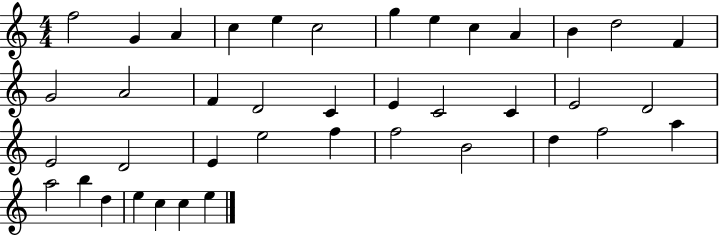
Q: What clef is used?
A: treble